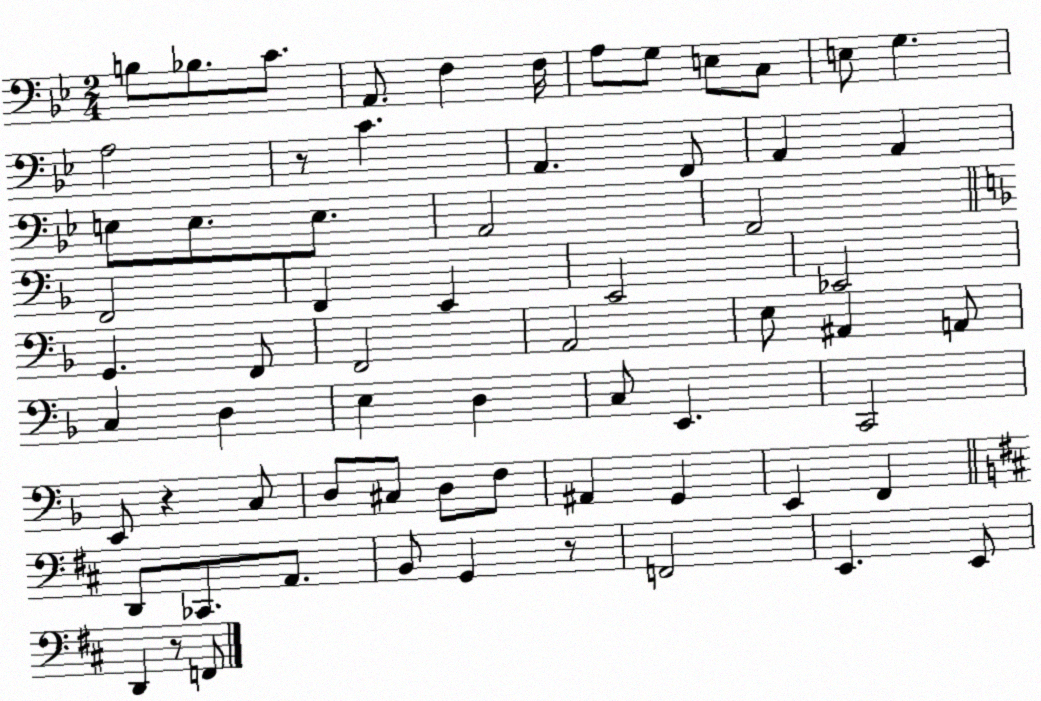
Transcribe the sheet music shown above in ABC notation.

X:1
T:
M:2/4
L:1/8
K:Bb clef=bass
=B, _B,3/2 C3/2 | A,,3/2 F,2 F,/2 | A, G, =E, C, | =E, G,3 |
A,4 | z C3 | A,,3 F,, | A,,2 A,,2 |
=E, =E,3/2 =E,3/2 | A,,4 | F,,4 ||
K:F clef=bass
F,,4 | F,,2 E,,2 | E,,4 | _E,,4 |
G,,3 F,, | F,,4 | A,,4 | E, ^A,,2 =A,, |
C,2 D,2 | E,2 D,2 | C, E,,3 | C,,4 |
E,, z2 C, | D, ^C, D, F, | ^A,,2 G,,2 | E,,2 F,,2 ||
K:D clef=bass
D,, _C,,3/2 A,,3/2 | B,, G,,2 z | =F,,4 | E,,3 E,, |
D,,2 z =F,, |]